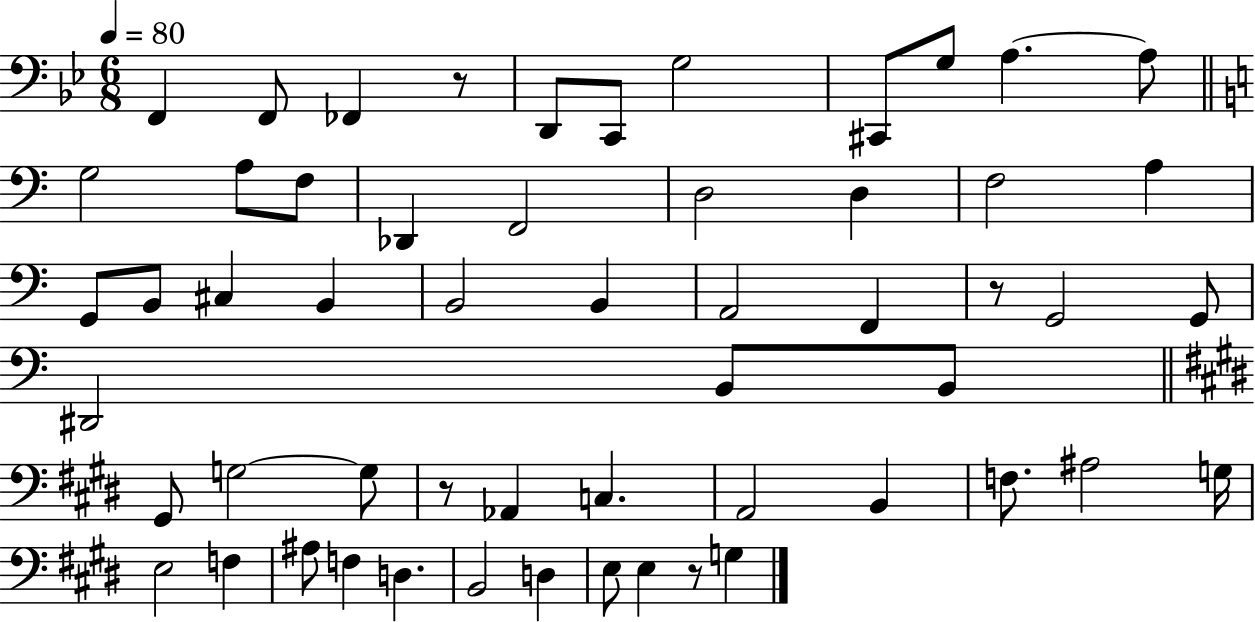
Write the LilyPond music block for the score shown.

{
  \clef bass
  \numericTimeSignature
  \time 6/8
  \key bes \major
  \tempo 4 = 80
  f,4 f,8 fes,4 r8 | d,8 c,8 g2 | cis,8 g8 a4.~ a8 | \bar "||" \break \key c \major g2 a8 f8 | des,4 f,2 | d2 d4 | f2 a4 | \break g,8 b,8 cis4 b,4 | b,2 b,4 | a,2 f,4 | r8 g,2 g,8 | \break dis,2 b,8 b,8 | \bar "||" \break \key e \major gis,8 g2~ g8 | r8 aes,4 c4. | a,2 b,4 | f8. ais2 g16 | \break e2 f4 | ais8 f4 d4. | b,2 d4 | e8 e4 r8 g4 | \break \bar "|."
}